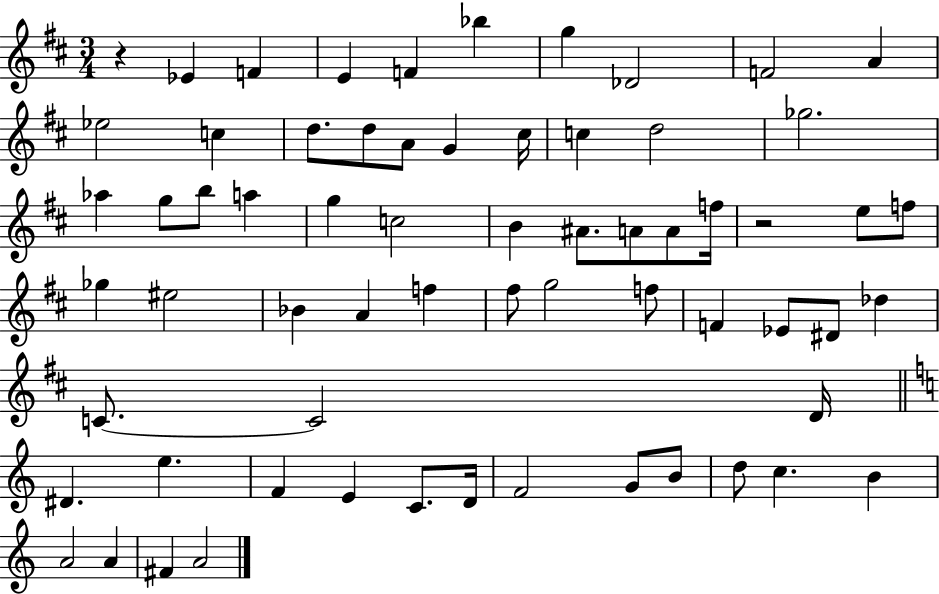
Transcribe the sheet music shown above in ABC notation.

X:1
T:
M:3/4
L:1/8
K:D
z2 _E2 =F2 | E2 =F2 _b2 | g2 _D4 | =F4 A2 |
_e4 =c2 | d3/2 d A G2 c/2 | =c2 d4 | _g6 |
_a2 g b =a2 | g2 =c4 | B2 ^A3/2 =A =A =f/2 | z4 e =f |
_g2 ^e4 | _B2 A2 =f2 | f g4 =f | =F2 _E ^D _d2 |
=C3/2- =C4 D/2 ||
K:C
^D3 e3 | F2 E2 C3/2 D/2 | F4 G B | d c3 B2 |
A4 A2 | ^F2 A4 |]